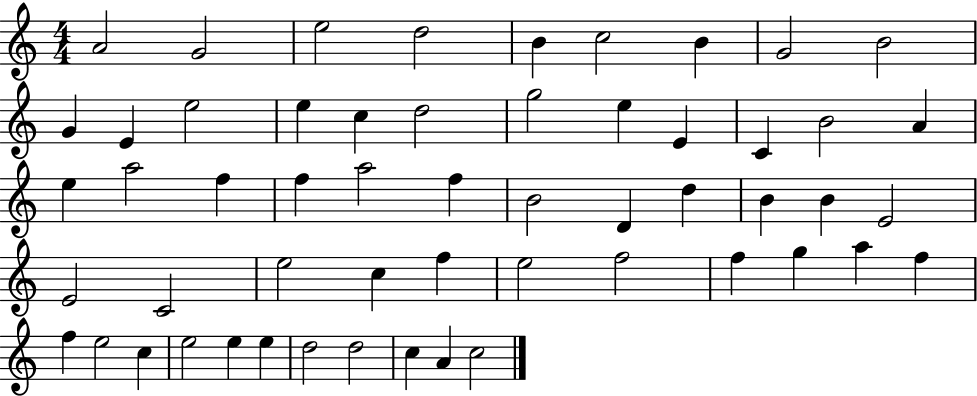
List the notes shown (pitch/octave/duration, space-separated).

A4/h G4/h E5/h D5/h B4/q C5/h B4/q G4/h B4/h G4/q E4/q E5/h E5/q C5/q D5/h G5/h E5/q E4/q C4/q B4/h A4/q E5/q A5/h F5/q F5/q A5/h F5/q B4/h D4/q D5/q B4/q B4/q E4/h E4/h C4/h E5/h C5/q F5/q E5/h F5/h F5/q G5/q A5/q F5/q F5/q E5/h C5/q E5/h E5/q E5/q D5/h D5/h C5/q A4/q C5/h